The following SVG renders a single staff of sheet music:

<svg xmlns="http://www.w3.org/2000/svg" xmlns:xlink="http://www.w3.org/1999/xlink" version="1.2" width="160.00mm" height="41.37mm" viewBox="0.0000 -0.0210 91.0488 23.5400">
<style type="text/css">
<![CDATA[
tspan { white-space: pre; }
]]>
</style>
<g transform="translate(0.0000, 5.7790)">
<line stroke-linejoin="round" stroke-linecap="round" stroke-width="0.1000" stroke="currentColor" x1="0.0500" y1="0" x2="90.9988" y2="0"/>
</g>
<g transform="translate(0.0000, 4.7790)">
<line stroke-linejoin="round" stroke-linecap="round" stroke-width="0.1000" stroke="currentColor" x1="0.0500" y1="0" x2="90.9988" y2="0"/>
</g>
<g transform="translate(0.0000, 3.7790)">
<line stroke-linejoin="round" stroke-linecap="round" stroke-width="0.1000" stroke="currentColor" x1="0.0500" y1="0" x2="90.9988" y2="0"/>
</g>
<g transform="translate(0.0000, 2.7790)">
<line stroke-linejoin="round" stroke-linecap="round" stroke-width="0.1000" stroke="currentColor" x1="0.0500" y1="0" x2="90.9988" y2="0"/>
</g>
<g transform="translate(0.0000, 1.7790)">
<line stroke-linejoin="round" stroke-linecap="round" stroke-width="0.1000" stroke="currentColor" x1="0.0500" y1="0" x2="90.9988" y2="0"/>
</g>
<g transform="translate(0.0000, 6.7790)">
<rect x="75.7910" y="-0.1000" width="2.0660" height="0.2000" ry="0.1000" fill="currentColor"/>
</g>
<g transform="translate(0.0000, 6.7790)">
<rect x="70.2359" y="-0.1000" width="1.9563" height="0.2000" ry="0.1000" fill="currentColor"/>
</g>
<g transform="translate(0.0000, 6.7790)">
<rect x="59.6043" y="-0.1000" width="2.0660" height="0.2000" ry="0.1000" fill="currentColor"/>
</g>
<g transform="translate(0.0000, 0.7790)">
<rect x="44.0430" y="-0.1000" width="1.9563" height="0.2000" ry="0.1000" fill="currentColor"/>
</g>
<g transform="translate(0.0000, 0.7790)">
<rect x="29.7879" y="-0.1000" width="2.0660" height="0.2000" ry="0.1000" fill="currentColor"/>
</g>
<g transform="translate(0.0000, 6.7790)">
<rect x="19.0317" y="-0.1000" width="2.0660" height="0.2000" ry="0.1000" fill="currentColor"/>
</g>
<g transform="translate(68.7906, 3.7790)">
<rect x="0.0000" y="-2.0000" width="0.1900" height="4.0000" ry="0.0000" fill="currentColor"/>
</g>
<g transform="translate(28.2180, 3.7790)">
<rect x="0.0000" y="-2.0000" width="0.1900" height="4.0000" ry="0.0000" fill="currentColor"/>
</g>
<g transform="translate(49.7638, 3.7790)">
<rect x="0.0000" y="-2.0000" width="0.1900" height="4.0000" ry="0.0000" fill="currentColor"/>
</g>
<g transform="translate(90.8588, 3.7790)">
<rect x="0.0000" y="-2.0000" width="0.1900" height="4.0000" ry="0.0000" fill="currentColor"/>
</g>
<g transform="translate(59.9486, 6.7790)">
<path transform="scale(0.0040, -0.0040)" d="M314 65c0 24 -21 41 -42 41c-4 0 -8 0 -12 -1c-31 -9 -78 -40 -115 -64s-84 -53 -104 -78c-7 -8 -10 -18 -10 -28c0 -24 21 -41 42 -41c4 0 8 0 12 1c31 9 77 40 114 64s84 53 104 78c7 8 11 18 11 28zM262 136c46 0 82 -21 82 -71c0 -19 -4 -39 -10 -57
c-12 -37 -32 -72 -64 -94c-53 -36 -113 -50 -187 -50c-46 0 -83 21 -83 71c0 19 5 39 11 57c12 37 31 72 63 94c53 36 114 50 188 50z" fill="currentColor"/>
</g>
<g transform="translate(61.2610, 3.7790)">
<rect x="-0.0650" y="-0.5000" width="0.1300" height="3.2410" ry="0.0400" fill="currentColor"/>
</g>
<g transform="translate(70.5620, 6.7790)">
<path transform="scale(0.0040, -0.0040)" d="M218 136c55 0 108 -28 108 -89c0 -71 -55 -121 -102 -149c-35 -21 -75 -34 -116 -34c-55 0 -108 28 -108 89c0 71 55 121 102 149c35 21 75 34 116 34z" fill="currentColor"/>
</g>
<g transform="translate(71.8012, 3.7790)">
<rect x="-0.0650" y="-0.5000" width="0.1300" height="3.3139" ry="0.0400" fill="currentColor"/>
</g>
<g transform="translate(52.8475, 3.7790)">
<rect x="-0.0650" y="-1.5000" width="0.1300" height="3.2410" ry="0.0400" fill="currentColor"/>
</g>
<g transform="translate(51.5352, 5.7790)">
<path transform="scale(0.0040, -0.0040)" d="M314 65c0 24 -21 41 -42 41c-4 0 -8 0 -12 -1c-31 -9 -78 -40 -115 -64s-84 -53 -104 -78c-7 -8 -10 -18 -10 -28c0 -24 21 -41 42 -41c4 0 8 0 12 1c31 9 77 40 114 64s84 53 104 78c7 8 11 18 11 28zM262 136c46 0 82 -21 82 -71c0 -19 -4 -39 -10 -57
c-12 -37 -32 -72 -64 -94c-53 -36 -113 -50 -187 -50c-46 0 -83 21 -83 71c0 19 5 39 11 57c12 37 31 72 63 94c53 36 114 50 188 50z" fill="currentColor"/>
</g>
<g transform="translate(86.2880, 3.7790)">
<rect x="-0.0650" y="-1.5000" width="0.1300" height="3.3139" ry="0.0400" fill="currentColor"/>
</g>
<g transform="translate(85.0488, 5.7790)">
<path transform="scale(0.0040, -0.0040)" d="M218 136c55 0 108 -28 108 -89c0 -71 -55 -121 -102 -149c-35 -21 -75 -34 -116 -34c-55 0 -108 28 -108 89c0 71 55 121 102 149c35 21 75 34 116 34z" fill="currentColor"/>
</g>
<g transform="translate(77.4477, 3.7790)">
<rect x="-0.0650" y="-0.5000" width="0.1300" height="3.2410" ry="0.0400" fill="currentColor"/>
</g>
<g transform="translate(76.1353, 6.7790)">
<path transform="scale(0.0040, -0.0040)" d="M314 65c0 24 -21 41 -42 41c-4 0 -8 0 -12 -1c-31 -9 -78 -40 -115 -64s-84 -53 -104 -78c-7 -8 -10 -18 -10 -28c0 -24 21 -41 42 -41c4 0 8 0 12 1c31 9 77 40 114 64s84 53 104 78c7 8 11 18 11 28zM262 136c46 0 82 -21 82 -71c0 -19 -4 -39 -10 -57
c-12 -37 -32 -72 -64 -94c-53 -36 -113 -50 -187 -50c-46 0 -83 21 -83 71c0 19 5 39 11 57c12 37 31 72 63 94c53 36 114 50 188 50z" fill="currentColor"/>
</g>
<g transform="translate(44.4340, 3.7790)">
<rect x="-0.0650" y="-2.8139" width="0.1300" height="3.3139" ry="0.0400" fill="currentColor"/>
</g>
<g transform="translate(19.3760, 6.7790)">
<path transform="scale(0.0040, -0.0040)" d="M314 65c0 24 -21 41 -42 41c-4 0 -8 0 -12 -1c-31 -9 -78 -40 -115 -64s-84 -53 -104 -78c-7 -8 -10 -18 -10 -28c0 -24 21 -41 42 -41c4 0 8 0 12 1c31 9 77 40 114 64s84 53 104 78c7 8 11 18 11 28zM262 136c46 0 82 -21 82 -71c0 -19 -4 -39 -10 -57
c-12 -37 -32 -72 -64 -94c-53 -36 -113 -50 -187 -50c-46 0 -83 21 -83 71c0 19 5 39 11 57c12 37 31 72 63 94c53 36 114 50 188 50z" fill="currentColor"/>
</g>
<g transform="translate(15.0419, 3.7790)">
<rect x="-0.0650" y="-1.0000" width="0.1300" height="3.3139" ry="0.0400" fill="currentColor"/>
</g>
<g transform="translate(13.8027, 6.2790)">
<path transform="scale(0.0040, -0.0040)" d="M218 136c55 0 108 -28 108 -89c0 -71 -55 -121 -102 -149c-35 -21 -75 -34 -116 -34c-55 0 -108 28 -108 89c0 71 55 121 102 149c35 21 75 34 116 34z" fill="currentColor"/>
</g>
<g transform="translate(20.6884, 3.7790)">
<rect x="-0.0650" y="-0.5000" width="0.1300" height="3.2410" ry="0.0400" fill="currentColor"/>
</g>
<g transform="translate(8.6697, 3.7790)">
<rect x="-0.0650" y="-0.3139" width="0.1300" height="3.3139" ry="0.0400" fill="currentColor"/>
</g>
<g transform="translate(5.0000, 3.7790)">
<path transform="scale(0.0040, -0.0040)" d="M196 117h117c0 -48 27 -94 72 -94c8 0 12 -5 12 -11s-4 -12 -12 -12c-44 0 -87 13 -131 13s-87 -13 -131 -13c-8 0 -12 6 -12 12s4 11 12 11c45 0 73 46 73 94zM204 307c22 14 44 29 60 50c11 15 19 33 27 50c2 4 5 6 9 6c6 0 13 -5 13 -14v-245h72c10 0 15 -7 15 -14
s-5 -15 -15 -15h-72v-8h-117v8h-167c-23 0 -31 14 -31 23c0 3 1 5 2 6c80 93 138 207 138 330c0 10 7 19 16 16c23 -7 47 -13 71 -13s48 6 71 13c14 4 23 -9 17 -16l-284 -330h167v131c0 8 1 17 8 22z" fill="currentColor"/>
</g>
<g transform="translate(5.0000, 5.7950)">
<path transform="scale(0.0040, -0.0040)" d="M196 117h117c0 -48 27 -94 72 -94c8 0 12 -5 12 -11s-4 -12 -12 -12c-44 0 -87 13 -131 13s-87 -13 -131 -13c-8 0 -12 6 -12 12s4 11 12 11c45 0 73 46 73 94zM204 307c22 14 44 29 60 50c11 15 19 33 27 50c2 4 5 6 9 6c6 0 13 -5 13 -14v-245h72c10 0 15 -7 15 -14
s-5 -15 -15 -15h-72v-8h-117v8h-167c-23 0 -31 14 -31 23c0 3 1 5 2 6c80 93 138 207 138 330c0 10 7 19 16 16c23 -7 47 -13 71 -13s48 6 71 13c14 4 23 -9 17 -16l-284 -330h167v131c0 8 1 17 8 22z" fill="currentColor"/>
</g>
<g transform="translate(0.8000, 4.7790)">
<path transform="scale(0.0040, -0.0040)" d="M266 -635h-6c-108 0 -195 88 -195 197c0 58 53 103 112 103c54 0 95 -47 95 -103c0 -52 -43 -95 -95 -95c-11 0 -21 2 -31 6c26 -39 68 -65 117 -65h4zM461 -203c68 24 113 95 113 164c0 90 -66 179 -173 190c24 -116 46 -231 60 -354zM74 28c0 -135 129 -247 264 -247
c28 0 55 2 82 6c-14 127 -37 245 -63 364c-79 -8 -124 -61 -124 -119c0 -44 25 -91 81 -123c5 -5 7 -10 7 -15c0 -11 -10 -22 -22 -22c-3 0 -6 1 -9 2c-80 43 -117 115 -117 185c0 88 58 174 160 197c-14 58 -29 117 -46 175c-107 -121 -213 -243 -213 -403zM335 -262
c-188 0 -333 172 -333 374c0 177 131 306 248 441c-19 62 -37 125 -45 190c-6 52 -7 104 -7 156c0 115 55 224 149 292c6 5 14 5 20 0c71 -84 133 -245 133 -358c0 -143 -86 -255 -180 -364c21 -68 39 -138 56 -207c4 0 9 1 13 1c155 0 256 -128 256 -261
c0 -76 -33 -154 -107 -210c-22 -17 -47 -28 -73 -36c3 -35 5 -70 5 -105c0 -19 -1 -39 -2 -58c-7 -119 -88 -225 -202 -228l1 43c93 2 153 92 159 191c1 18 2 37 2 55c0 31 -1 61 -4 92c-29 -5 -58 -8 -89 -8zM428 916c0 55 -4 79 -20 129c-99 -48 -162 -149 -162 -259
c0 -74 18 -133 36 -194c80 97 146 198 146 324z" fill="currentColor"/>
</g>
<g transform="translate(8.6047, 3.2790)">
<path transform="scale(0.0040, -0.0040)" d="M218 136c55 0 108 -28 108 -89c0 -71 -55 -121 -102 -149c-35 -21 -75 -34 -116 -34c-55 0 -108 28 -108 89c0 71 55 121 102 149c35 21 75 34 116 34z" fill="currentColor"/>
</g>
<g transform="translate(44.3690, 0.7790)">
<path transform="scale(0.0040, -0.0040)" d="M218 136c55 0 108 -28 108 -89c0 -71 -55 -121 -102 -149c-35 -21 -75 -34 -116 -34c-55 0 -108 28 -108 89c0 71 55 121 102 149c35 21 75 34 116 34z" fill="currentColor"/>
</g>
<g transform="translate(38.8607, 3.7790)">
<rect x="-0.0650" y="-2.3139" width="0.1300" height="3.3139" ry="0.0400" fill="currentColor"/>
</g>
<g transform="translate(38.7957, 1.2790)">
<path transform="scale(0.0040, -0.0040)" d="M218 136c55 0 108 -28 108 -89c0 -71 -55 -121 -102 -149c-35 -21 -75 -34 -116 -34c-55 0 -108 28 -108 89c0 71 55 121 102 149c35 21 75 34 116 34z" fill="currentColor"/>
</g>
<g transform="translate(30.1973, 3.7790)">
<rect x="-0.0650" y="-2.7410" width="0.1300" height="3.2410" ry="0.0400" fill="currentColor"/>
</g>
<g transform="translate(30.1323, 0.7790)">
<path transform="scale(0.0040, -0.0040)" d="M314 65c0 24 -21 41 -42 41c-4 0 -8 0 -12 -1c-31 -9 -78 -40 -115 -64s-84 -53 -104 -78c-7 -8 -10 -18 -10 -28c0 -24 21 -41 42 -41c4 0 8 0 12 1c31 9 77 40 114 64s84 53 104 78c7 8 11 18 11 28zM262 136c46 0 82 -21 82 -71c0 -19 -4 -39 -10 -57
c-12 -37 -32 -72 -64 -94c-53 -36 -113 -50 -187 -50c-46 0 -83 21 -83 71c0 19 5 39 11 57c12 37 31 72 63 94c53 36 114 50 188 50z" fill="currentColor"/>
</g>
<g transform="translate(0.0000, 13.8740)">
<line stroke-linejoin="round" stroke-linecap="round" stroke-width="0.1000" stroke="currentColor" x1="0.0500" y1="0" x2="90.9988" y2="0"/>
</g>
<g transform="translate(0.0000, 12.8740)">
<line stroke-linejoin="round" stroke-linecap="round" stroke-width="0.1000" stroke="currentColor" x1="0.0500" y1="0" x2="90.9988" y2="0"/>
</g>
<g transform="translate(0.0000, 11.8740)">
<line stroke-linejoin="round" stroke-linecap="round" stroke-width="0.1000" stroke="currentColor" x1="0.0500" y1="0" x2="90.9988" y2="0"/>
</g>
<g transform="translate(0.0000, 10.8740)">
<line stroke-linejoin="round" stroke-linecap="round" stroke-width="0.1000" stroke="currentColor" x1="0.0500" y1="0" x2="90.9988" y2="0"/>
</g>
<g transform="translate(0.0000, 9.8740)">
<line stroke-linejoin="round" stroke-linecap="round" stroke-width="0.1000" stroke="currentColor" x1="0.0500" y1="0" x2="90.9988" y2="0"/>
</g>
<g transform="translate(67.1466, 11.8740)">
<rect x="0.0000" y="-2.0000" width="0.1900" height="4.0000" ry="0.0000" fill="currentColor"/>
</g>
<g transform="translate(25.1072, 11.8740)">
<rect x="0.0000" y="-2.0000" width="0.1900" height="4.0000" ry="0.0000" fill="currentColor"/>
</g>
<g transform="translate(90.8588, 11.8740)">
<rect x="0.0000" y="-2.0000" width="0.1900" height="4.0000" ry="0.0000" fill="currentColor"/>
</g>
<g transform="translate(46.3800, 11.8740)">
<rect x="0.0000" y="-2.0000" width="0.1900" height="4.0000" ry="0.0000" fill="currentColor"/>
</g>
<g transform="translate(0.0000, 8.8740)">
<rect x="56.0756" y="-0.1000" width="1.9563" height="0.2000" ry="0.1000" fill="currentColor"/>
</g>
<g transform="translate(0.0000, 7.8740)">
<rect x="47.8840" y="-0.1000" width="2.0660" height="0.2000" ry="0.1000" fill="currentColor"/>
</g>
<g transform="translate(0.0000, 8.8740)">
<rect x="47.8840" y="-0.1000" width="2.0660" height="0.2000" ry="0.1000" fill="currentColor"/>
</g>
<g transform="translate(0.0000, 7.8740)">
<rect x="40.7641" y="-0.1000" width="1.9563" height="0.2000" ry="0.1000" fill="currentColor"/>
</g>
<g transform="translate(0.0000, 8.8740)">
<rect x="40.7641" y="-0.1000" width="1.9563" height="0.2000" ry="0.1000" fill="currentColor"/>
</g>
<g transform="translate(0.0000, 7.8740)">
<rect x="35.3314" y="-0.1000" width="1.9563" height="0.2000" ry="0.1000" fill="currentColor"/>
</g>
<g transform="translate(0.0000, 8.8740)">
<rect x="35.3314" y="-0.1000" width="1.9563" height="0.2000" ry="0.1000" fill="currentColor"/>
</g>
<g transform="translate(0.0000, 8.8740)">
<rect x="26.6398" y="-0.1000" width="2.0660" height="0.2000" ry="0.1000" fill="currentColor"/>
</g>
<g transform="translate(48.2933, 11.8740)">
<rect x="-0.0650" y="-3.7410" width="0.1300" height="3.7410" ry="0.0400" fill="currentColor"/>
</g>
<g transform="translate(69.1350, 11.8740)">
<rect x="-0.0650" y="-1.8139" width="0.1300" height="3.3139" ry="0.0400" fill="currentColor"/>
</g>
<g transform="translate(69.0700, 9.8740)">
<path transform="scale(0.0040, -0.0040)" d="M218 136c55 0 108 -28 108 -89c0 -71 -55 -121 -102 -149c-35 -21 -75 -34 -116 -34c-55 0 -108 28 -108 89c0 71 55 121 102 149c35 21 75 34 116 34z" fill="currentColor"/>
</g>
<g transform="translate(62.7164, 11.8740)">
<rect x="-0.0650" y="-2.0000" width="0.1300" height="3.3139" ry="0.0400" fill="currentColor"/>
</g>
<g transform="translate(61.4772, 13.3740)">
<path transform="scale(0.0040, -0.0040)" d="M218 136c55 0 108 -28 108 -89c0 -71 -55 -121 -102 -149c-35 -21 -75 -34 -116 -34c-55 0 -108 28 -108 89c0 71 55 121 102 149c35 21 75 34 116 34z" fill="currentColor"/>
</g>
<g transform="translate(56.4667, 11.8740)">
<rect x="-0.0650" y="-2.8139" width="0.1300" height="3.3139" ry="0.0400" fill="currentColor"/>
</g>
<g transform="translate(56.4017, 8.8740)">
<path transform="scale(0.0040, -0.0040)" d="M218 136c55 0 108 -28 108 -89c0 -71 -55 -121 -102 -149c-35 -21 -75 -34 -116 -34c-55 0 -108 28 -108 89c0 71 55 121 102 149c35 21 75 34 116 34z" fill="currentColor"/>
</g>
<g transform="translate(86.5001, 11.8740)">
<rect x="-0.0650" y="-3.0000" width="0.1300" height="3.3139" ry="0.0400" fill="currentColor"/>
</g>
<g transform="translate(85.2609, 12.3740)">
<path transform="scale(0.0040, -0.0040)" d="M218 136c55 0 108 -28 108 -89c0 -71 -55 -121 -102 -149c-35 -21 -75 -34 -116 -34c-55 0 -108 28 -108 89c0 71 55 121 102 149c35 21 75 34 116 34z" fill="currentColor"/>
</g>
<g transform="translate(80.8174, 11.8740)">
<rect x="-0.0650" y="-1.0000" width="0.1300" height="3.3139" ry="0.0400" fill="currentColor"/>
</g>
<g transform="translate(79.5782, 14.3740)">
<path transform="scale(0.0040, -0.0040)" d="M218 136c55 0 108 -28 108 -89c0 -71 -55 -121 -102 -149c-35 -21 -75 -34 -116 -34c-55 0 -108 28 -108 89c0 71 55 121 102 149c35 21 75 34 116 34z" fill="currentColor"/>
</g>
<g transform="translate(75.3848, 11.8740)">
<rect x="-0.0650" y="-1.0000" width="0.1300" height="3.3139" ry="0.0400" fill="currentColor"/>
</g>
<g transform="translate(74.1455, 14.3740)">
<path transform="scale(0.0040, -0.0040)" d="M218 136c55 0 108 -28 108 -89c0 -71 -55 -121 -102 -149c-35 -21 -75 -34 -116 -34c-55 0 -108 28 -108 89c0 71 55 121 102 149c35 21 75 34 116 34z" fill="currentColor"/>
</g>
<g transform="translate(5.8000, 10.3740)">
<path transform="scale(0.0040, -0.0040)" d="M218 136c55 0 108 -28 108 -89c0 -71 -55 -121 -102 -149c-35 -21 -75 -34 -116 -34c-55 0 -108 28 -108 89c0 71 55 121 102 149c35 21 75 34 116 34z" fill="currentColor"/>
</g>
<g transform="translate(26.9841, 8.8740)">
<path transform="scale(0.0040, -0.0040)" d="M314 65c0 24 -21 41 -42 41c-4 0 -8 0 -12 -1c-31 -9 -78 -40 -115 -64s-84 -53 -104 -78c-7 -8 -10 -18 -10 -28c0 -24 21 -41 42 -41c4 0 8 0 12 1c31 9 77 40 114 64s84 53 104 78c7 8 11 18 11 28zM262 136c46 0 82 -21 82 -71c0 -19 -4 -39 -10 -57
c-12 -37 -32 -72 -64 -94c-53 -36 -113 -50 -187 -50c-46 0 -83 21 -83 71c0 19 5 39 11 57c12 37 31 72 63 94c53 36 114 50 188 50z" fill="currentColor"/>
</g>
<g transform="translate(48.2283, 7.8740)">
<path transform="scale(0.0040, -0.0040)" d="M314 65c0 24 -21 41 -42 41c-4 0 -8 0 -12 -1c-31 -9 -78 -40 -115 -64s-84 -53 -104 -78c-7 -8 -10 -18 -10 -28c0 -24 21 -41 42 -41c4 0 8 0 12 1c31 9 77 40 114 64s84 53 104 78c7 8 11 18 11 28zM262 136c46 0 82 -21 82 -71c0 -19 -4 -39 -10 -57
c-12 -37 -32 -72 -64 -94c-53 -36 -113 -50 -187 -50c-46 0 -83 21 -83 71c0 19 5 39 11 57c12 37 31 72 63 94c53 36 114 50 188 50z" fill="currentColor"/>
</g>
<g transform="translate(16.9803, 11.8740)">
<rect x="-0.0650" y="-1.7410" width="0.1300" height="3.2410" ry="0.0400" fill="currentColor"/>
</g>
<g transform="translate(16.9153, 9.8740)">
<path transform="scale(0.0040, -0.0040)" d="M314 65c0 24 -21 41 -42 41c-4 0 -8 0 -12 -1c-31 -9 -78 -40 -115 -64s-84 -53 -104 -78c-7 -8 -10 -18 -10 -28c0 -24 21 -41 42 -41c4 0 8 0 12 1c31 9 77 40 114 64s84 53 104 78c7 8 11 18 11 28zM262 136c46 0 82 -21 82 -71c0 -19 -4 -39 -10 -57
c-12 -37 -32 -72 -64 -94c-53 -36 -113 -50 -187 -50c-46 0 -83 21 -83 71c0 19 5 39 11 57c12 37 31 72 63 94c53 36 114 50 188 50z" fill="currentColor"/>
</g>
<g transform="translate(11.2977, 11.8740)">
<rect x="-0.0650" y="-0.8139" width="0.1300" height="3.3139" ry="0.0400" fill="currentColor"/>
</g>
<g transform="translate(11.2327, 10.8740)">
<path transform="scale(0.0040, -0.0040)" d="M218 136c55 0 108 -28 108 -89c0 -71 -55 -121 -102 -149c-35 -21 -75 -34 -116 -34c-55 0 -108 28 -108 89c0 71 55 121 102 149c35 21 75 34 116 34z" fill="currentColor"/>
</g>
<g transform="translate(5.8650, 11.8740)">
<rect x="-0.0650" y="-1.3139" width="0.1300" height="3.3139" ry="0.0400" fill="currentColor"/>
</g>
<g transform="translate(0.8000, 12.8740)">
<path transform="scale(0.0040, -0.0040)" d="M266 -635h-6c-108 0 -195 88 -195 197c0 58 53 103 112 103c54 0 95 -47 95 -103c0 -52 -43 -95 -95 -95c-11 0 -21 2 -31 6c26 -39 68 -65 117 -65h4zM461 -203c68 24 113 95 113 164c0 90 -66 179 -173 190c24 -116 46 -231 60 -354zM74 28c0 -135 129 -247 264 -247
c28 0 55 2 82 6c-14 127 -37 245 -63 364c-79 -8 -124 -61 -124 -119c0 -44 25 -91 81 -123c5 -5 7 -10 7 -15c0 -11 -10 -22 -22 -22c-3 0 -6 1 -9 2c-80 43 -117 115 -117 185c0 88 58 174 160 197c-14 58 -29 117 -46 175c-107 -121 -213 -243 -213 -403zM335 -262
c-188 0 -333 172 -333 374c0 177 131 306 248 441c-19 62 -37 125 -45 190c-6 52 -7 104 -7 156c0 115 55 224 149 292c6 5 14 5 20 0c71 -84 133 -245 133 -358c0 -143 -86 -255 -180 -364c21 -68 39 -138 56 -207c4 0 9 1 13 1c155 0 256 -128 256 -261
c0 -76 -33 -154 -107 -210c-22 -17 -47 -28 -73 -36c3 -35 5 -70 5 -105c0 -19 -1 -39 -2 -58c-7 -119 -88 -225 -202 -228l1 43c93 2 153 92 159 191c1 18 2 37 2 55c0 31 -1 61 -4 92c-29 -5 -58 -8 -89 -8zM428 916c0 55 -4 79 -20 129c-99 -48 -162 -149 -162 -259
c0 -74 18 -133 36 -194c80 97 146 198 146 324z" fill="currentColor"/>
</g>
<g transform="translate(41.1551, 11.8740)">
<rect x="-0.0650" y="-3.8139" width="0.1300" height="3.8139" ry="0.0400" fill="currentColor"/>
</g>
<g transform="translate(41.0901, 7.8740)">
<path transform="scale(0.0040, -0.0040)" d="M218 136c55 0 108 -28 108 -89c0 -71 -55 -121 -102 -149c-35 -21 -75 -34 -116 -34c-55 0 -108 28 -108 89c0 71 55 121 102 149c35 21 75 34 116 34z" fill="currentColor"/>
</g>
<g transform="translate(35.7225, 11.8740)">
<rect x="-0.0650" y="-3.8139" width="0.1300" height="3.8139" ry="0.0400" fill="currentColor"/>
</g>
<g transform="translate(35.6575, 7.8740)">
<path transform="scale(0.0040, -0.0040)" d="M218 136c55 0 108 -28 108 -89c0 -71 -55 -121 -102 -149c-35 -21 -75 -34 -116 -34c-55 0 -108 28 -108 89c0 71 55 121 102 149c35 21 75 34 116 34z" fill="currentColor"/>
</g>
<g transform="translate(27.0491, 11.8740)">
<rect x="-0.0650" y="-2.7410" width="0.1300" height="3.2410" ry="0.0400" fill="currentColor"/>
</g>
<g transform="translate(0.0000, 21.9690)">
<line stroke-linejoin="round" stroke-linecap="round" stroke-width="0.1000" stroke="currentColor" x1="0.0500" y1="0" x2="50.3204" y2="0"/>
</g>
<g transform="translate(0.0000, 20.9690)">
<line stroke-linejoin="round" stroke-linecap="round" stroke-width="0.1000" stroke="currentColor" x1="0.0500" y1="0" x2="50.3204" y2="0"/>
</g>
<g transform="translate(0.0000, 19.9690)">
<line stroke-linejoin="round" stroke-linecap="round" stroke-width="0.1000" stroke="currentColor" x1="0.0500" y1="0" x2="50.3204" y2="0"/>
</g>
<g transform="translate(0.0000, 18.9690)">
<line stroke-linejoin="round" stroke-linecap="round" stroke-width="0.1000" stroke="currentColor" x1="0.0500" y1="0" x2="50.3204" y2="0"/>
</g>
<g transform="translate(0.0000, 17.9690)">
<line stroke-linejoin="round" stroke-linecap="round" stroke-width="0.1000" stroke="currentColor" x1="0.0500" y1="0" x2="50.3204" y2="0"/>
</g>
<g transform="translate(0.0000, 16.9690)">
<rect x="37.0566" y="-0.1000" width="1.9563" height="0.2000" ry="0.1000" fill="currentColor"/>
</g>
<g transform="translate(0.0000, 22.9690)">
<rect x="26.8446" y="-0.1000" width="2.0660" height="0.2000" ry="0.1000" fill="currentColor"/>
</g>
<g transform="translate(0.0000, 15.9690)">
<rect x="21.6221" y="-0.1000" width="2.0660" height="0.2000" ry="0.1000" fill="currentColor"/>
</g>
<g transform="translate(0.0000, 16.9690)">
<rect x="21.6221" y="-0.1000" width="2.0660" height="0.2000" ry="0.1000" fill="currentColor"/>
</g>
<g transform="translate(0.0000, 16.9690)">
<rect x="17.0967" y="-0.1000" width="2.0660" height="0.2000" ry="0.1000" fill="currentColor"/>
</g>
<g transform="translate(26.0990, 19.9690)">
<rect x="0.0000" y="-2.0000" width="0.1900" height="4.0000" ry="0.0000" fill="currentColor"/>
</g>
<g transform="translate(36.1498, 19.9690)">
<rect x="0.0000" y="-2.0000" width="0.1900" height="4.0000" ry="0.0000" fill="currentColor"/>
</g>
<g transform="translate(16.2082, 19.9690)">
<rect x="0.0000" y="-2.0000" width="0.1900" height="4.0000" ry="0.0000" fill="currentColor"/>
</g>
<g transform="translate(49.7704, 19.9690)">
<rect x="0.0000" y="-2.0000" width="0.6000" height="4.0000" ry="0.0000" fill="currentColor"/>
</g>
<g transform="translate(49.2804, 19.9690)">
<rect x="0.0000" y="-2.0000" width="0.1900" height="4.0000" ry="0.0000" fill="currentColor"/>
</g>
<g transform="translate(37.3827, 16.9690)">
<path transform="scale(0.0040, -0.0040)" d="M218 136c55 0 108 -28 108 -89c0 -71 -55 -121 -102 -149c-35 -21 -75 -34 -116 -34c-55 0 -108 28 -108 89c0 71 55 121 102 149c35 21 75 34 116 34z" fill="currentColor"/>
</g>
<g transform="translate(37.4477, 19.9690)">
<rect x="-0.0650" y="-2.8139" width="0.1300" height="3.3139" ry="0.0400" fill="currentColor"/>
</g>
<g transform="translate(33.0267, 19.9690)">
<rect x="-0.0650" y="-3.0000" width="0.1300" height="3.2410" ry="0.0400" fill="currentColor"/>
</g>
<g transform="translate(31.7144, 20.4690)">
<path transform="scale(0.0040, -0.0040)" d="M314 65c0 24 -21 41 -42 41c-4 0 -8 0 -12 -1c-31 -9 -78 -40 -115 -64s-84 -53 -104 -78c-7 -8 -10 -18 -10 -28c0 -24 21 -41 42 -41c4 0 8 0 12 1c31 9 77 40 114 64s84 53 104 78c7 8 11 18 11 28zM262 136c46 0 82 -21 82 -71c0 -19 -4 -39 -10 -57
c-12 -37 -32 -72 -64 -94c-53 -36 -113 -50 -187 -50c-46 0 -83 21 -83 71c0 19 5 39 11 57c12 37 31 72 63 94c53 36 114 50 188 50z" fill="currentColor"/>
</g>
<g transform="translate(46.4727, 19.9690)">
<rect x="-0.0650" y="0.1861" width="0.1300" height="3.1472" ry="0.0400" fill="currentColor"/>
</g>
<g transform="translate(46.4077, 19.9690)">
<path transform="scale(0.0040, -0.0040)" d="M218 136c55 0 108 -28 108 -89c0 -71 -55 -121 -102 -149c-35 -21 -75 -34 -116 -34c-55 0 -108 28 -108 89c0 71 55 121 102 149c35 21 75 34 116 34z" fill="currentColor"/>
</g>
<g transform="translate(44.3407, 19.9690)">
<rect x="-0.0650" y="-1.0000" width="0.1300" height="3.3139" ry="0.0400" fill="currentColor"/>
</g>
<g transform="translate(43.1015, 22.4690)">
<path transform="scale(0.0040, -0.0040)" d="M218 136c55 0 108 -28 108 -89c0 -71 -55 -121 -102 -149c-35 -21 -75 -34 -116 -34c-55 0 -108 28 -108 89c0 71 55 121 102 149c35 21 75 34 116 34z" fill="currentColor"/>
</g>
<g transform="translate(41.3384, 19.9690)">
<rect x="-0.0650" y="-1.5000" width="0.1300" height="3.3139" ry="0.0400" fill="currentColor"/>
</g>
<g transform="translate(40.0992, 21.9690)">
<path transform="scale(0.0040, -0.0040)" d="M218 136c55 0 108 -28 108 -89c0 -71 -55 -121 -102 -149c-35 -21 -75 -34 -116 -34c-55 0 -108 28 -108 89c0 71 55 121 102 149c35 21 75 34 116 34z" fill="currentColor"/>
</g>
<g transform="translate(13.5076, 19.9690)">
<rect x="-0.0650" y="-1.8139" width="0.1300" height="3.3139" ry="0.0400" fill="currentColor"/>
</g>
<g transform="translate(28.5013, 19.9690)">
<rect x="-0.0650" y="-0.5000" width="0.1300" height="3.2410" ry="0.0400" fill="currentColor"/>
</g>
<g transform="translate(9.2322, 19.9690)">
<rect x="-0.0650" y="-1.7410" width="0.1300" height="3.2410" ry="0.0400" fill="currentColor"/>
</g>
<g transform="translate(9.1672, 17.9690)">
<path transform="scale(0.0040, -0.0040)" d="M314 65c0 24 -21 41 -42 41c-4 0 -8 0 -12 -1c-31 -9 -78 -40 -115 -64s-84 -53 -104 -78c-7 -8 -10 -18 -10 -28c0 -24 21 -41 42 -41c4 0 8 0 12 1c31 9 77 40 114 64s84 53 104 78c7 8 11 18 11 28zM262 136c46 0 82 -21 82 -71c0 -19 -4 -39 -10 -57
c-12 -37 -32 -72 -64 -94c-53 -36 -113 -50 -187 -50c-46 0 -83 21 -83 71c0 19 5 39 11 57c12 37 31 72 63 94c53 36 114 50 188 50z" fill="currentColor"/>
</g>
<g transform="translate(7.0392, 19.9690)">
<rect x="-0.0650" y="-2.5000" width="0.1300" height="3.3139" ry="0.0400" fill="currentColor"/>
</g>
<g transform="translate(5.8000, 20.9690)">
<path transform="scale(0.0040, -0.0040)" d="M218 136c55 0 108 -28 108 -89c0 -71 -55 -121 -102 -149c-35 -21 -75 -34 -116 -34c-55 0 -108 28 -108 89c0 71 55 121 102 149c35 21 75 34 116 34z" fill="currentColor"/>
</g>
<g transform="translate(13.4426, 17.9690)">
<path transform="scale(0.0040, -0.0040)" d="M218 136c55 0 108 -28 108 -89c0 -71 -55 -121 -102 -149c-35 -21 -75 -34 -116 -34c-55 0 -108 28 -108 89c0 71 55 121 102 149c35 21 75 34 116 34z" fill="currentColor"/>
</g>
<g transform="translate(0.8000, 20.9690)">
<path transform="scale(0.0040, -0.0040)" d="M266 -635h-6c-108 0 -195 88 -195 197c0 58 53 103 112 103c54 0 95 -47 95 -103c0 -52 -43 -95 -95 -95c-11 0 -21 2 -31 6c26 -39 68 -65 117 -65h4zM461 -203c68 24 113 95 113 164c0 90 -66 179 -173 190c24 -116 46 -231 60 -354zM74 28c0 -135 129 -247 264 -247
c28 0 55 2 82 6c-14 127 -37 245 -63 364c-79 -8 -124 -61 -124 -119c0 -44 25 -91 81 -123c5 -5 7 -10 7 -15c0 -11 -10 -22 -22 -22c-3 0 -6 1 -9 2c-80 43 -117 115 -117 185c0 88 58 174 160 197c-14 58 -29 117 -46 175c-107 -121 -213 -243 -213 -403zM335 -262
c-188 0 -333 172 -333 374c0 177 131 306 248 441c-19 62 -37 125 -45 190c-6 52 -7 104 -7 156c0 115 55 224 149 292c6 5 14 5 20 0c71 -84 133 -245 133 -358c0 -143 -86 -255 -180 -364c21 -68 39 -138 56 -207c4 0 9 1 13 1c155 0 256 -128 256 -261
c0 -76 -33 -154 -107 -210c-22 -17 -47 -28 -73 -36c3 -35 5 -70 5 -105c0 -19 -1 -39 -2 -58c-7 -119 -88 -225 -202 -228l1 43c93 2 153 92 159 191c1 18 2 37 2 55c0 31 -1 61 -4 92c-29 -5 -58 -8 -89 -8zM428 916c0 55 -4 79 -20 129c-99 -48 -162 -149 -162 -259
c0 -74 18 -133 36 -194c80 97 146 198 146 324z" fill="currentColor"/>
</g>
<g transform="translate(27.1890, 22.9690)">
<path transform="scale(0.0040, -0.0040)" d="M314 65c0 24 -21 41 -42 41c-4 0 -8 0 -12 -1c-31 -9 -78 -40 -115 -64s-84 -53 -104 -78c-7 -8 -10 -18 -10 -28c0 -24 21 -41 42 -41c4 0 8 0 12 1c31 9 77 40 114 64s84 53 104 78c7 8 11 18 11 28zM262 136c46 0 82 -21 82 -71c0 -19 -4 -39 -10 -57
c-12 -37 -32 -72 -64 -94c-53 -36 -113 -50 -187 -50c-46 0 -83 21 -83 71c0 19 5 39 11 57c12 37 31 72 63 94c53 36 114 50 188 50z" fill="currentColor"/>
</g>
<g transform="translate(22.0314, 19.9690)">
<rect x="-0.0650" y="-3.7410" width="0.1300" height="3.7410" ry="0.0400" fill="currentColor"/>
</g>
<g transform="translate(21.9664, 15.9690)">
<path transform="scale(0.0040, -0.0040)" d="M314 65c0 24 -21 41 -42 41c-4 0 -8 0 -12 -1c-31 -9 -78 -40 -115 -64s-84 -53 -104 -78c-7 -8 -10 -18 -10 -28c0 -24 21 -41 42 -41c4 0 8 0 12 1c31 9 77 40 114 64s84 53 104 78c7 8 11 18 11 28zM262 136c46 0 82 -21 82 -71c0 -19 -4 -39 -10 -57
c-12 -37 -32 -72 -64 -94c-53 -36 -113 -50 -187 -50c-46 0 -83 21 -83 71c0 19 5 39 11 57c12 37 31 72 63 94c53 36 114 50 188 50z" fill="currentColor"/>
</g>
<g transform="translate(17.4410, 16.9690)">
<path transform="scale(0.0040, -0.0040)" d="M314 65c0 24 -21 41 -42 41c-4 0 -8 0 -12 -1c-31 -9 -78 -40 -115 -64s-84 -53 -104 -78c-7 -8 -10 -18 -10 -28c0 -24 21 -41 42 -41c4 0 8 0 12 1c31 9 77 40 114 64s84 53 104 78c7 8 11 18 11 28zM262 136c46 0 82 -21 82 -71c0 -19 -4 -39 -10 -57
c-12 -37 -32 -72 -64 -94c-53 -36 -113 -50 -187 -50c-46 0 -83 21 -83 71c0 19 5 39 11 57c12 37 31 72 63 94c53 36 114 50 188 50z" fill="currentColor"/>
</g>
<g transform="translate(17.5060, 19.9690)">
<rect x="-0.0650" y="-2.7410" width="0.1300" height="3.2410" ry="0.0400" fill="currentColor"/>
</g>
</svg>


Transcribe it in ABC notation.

X:1
T:
M:4/4
L:1/8
K:C
c2 D2 C4 | a4 g2 a2 | E4 C4 | C2 C4 E2 |
e2 d2 f4 | a4 c'2 c'2 | c'4 a2 F2 | f2 D2 D2 A2 |
G2 f4 f2 | a4 c'4 | C4 A4 | a2 E2 D2 B2 |]